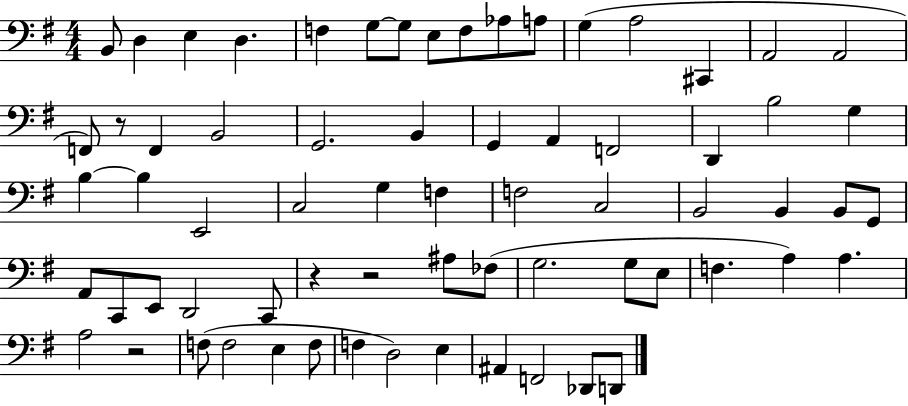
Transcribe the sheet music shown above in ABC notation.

X:1
T:
M:4/4
L:1/8
K:G clef=bass
B,, D,2 E,2 D,3 | =F,2 G,- G, E, =F, _A, =A, | (G,2 A,4 ^C,,2 | A,,4 A,,4 |
=F,,) z =F,,2 B,,4 | G,,6 B,,2 | G,,2 A,,2 =F,,4 | D,,2 B,4 G,2 |
B,2- B,2 E,,4 | C,4 G,2 =F,2 | =F,4 C,4 | B,,4 B,,2 B,, G,, |
A,, C,, E,, D,,4 C,, | z2 z4 ^A, (_F, | G,6 G, E, | =F,3 A,2) A,3 |
A,4 z4 | (=F, =F,4 E,2 =F, | =F,2 D,4) E,2 | ^A,,2 =F,,4 _D,, =D,, |]